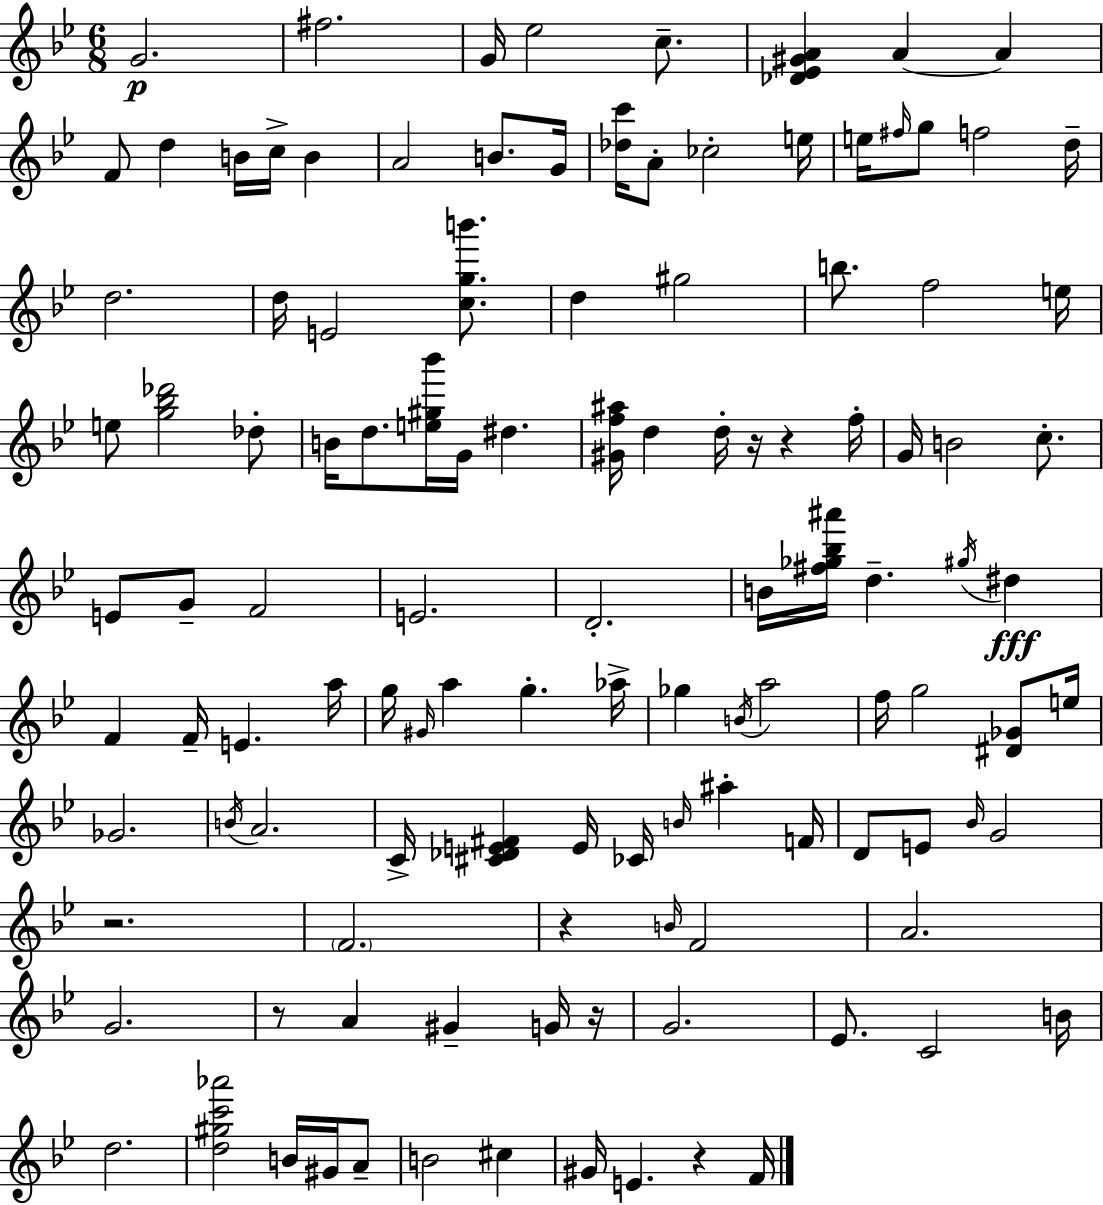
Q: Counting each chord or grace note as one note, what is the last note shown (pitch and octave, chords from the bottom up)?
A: F4